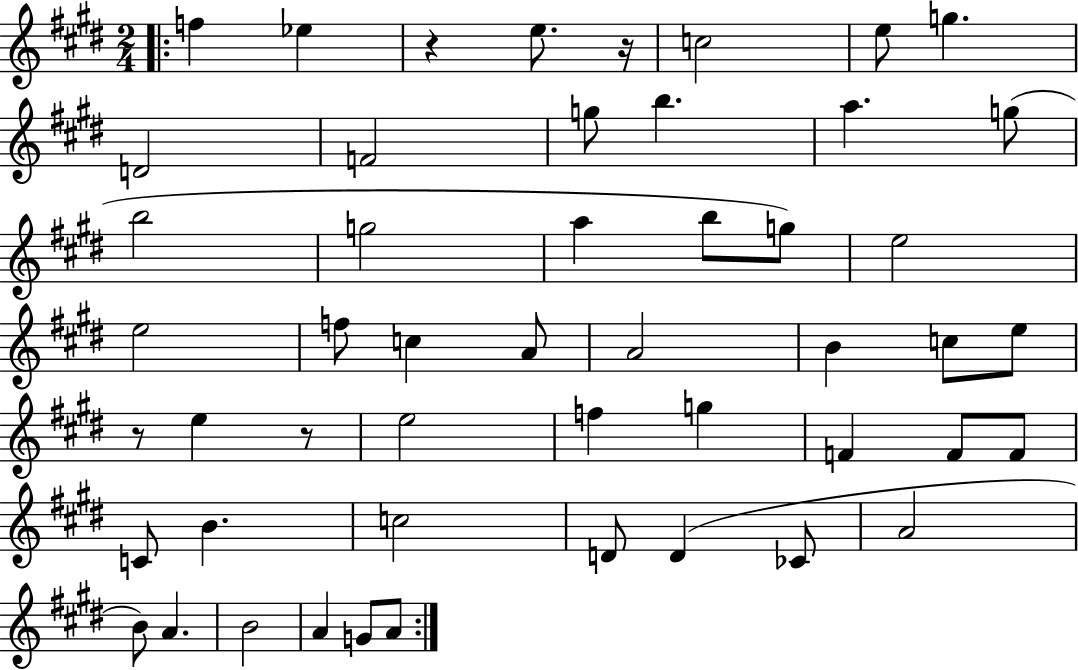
{
  \clef treble
  \numericTimeSignature
  \time 2/4
  \key e \major
  \repeat volta 2 { \bar ".|:" f''4 ees''4 | r4 e''8. r16 | c''2 | e''8 g''4. | \break d'2 | f'2 | g''8 b''4. | a''4. g''8( | \break b''2 | g''2 | a''4 b''8 g''8) | e''2 | \break e''2 | f''8 c''4 a'8 | a'2 | b'4 c''8 e''8 | \break r8 e''4 r8 | e''2 | f''4 g''4 | f'4 f'8 f'8 | \break c'8 b'4. | c''2 | d'8 d'4( ces'8 | a'2 | \break b'8) a'4. | b'2 | a'4 g'8 a'8 | }
}